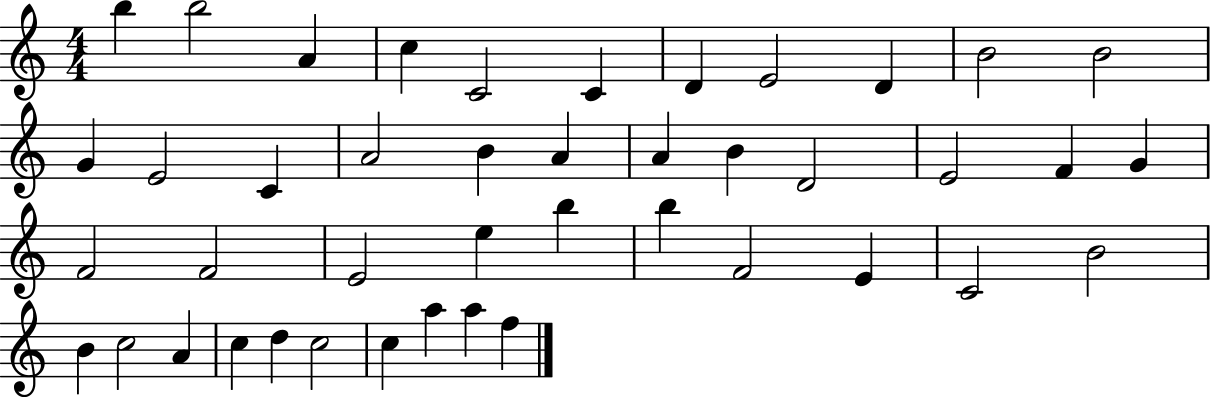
B5/q B5/h A4/q C5/q C4/h C4/q D4/q E4/h D4/q B4/h B4/h G4/q E4/h C4/q A4/h B4/q A4/q A4/q B4/q D4/h E4/h F4/q G4/q F4/h F4/h E4/h E5/q B5/q B5/q F4/h E4/q C4/h B4/h B4/q C5/h A4/q C5/q D5/q C5/h C5/q A5/q A5/q F5/q